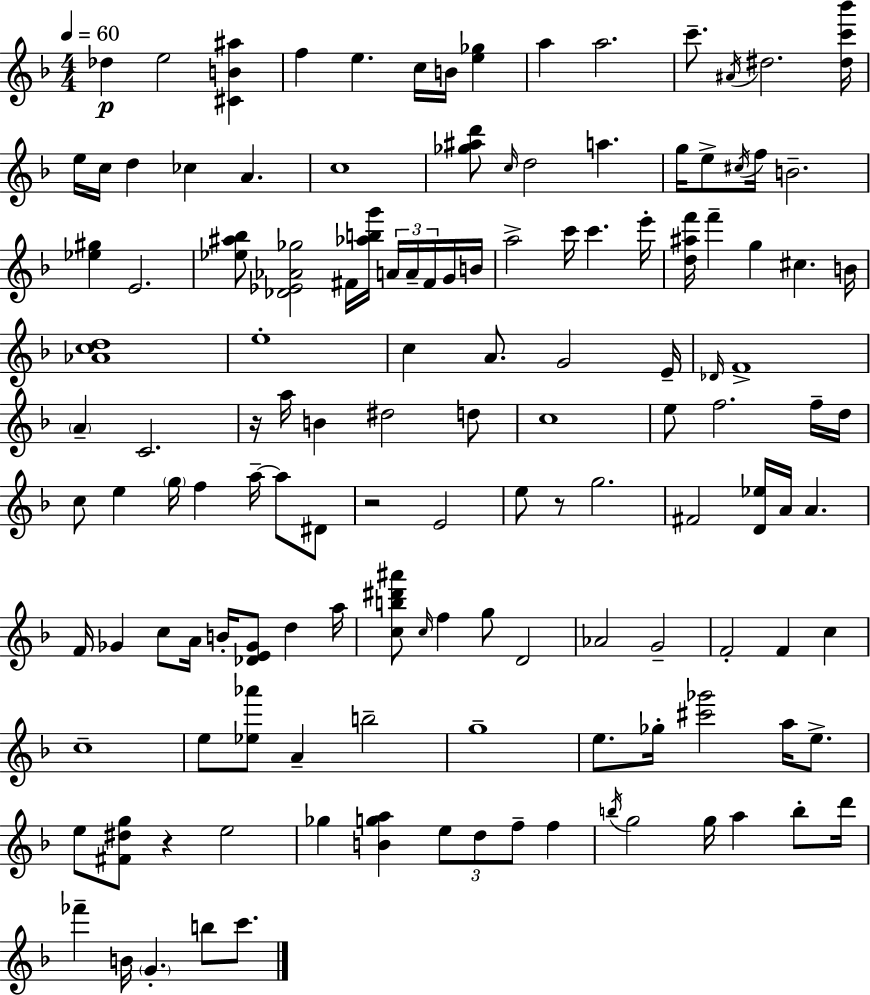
X:1
T:
M:4/4
L:1/8
Q:1/4=60
K:F
!p!_d2 e4 [^C=B^a]2 | f2 e3 c/2 =B/2 [e_g]2 | a2 a6 | !tenuto!c'3/2 {/^A/2} ^d6 [^dc'b']/2 |
e/2 c/2 d2 _c2 A3 | c8 | [_g^ad'] {c/2} d4 =a3 | g/2 !accent!e {/^c/2} f/2 !tenuto!=B6 |
[_e^g]2 =E6 | [_e^ab] [_D_E_A_g]4 ^F/2 [_a=b=g']/2 (3=A/2 !tenuto!=A/2 ^F/2 =G/2 =B/2 | !accent!a4 c'/2 c'3 .e'/2 | [d^af']/2 !tenuto!f'2 g2 ^c3 =B/2 |
[_Acd]8 | .e8 | c2 A3/2 G4 !tenuto!E/2 | {_D/2} !accent!F8 |
!tenuto!A2 C6 | z/2 a/2 =B2 ^d4 =d | c8 | e f6 !tenuto!f/2 d/2 |
c e2 g/2 f2 !tenuto!a/2- a ^D | z4 E4 | e z g6 | ^F4 [D_e]/2 A/2 A3 |
F/2 _G2 c A/2 .=B/2 [_DE_G] =d2 a/2 | [c=b^d'^a'] {c/2} f2 g =D4 | _A4 !tenuto!G4 | .F4 F2 c2 |
!tenuto!c8 | e [_e_a'] !tenuto!=A2 !tenuto!=b4 | !tenuto!g8 | e3/2 ._g/2 [^c'_g']4 a/2 !accent!e3/2 |
e [^F^dg] z2 e4 | _g2 [=B=ga]2 (3e d !tenuto!f f2 | {/=b/2} g4 g/2 a2 .=b d'/2 | !tenuto!_f'2 =B/2 .G3 =b c'3/2 |]